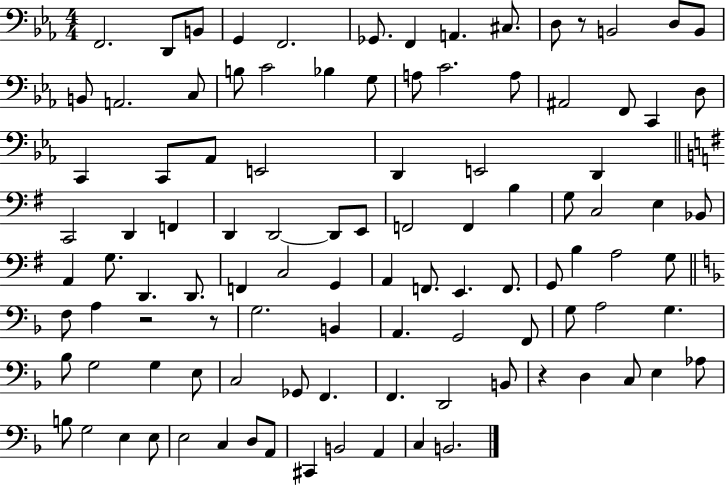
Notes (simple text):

F2/h. D2/e B2/e G2/q F2/h. Gb2/e. F2/q A2/q. C#3/e. D3/e R/e B2/h D3/e B2/e B2/e A2/h. C3/e B3/e C4/h Bb3/q G3/e A3/e C4/h. A3/e A#2/h F2/e C2/q D3/e C2/q C2/e Ab2/e E2/h D2/q E2/h D2/q C2/h D2/q F2/q D2/q D2/h D2/e E2/e F2/h F2/q B3/q G3/e C3/h E3/q Bb2/e A2/q G3/e. D2/q. D2/e. F2/q C3/h G2/q A2/q F2/e. E2/q. F2/e. G2/e B3/q A3/h G3/e F3/e A3/q R/h R/e G3/h. B2/q A2/q. G2/h F2/e G3/e A3/h G3/q. Bb3/e G3/h G3/q E3/e C3/h Gb2/e F2/q. F2/q. D2/h B2/e R/q D3/q C3/e E3/q Ab3/e B3/e G3/h E3/q E3/e E3/h C3/q D3/e A2/e C#2/q B2/h A2/q C3/q B2/h.